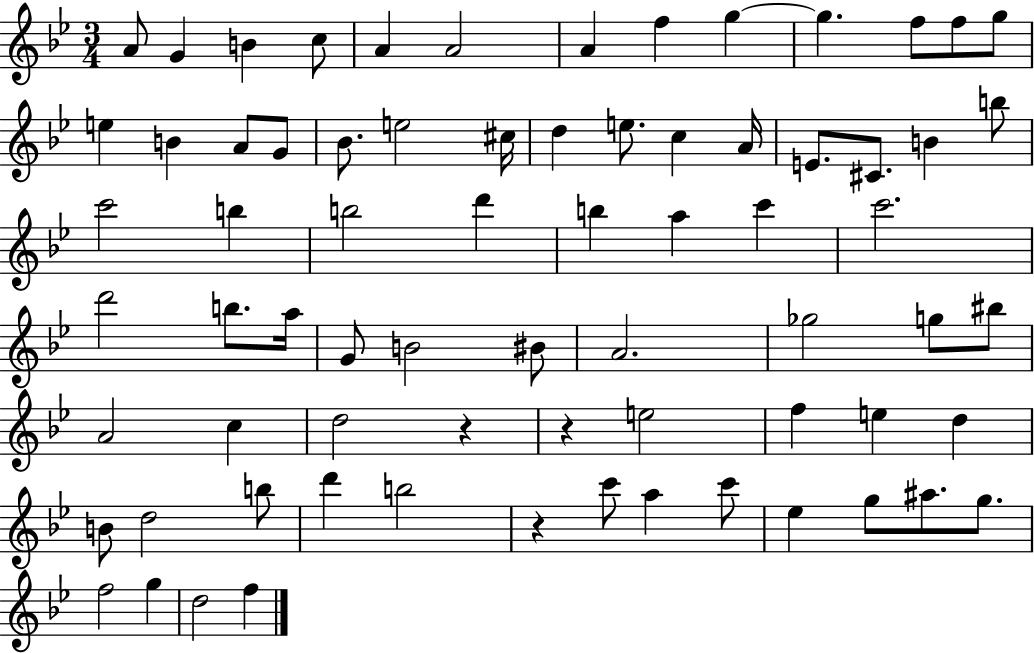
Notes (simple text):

A4/e G4/q B4/q C5/e A4/q A4/h A4/q F5/q G5/q G5/q. F5/e F5/e G5/e E5/q B4/q A4/e G4/e Bb4/e. E5/h C#5/s D5/q E5/e. C5/q A4/s E4/e. C#4/e. B4/q B5/e C6/h B5/q B5/h D6/q B5/q A5/q C6/q C6/h. D6/h B5/e. A5/s G4/e B4/h B#4/e A4/h. Gb5/h G5/e B#5/e A4/h C5/q D5/h R/q R/q E5/h F5/q E5/q D5/q B4/e D5/h B5/e D6/q B5/h R/q C6/e A5/q C6/e Eb5/q G5/e A#5/e. G5/e. F5/h G5/q D5/h F5/q